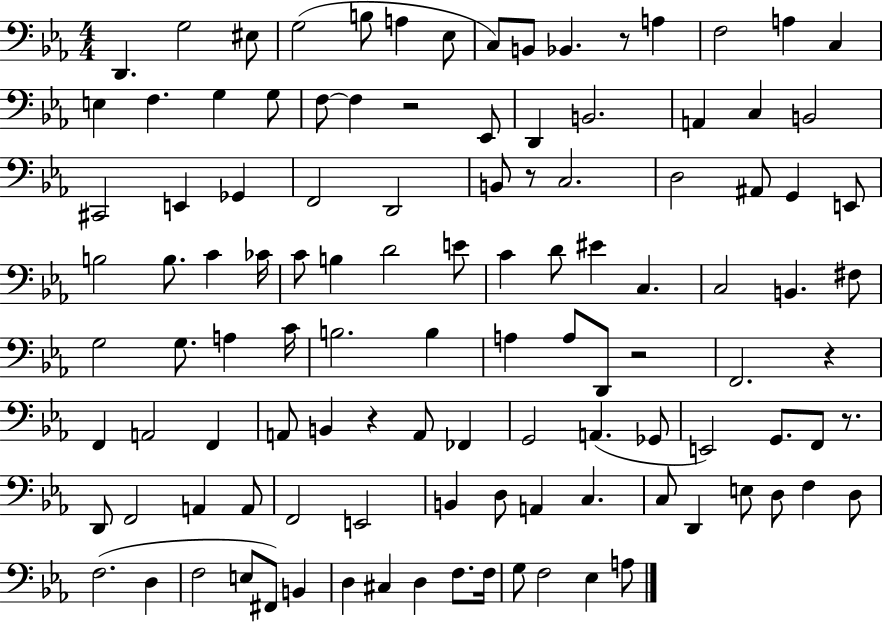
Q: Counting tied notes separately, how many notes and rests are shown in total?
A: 113